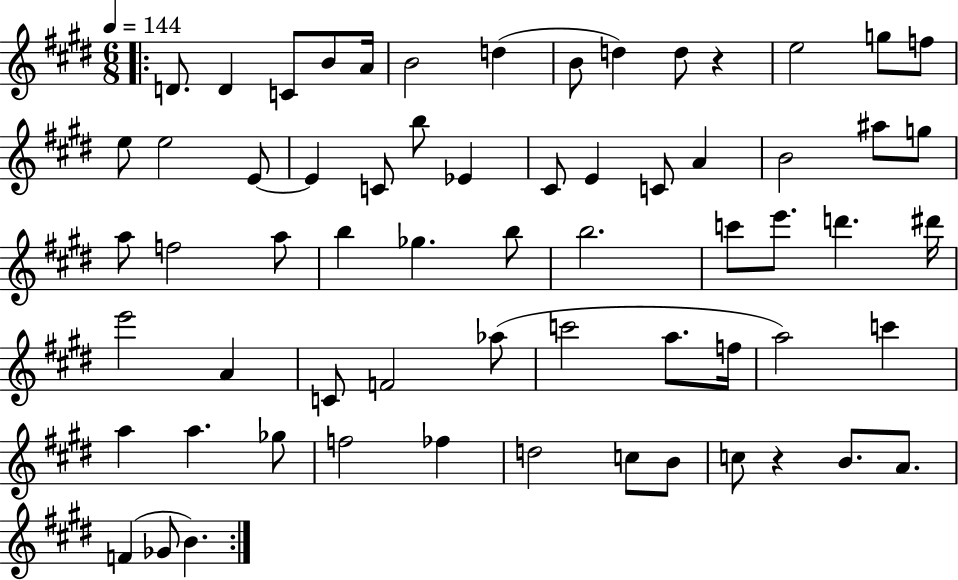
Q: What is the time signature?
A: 6/8